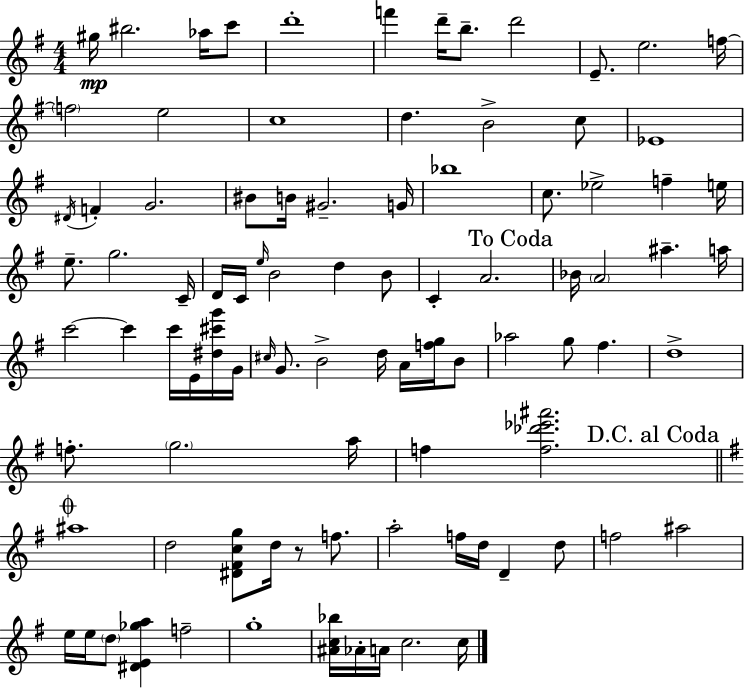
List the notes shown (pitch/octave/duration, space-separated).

G#5/s B#5/h. Ab5/s C6/e D6/w F6/q D6/s B5/e. D6/h E4/e. E5/h. F5/s F5/h E5/h C5/w D5/q. B4/h C5/e Eb4/w {D#4/s} F4/q G4/h. B#4/e B4/s G#4/h. G4/s Bb5/w C5/e. Eb5/h F5/q E5/s E5/e. G5/h. C4/s D4/s C4/s {E5/s} B4/h D5/q B4/e C4/q A4/h. Bb4/s A4/h A#5/q. A5/s C6/h C6/q C6/s E4/s [D#5,C#6,G6]/s G4/s {C#5/s} G4/e. B4/h D5/s A4/s [F5,G5]/s B4/e Ab5/h G5/e F#5/q. D5/w F5/e. G5/h. A5/s F5/q [F5,Db6,Eb6,A#6]/h. A#5/w D5/h [D#4,F#4,C5,G5]/e D5/s R/e F5/e. A5/h F5/s D5/s D4/q D5/e F5/h A#5/h E5/s E5/s D5/e [D#4,E4,Gb5,A5]/q F5/h G5/w [A#4,C5,Bb5]/s Ab4/s A4/s C5/h. C5/s